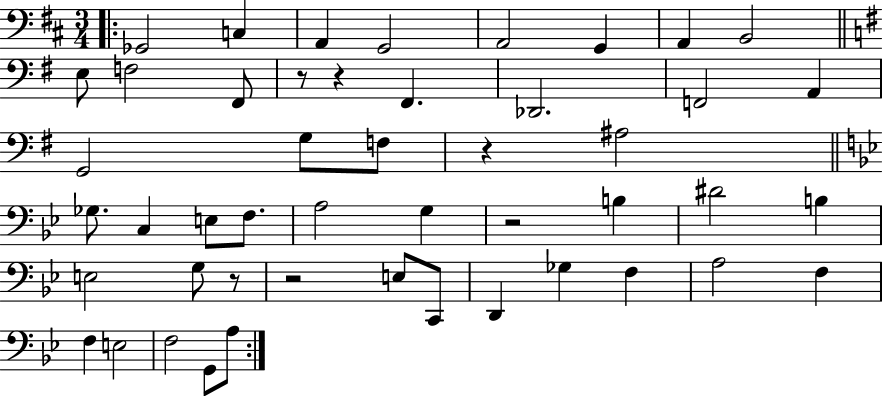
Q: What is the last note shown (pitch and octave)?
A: A3